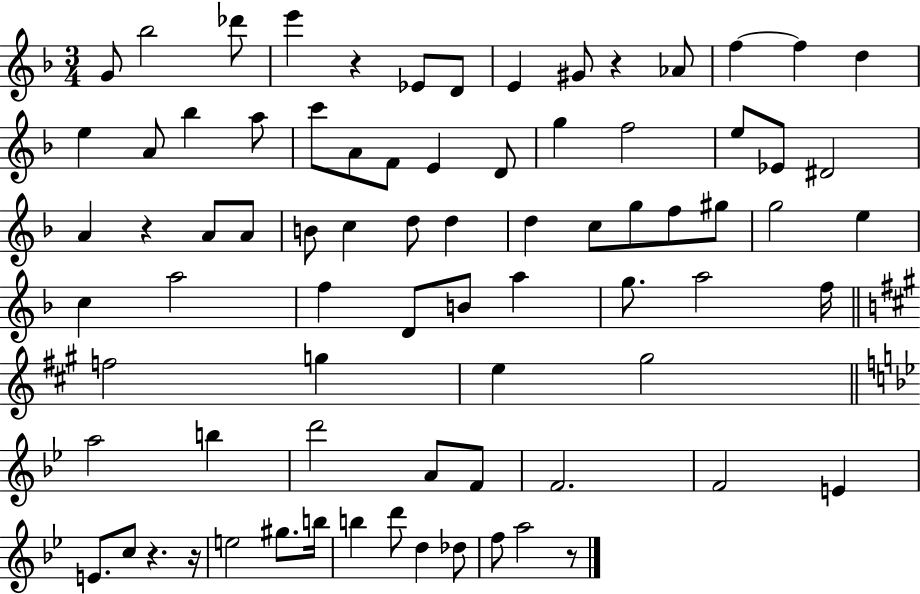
{
  \clef treble
  \numericTimeSignature
  \time 3/4
  \key f \major
  g'8 bes''2 des'''8 | e'''4 r4 ees'8 d'8 | e'4 gis'8 r4 aes'8 | f''4~ f''4 d''4 | \break e''4 a'8 bes''4 a''8 | c'''8 a'8 f'8 e'4 d'8 | g''4 f''2 | e''8 ees'8 dis'2 | \break a'4 r4 a'8 a'8 | b'8 c''4 d''8 d''4 | d''4 c''8 g''8 f''8 gis''8 | g''2 e''4 | \break c''4 a''2 | f''4 d'8 b'8 a''4 | g''8. a''2 f''16 | \bar "||" \break \key a \major f''2 g''4 | e''4 gis''2 | \bar "||" \break \key g \minor a''2 b''4 | d'''2 a'8 f'8 | f'2. | f'2 e'4 | \break e'8. c''8 r4. r16 | e''2 gis''8. b''16 | b''4 d'''8 d''4 des''8 | f''8 a''2 r8 | \break \bar "|."
}